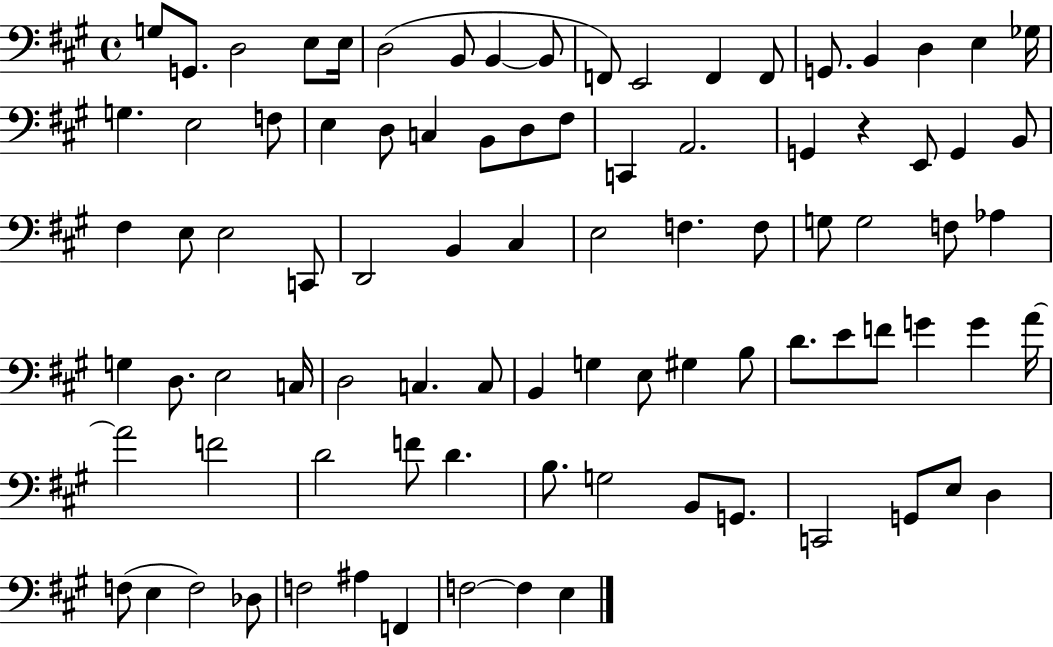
{
  \clef bass
  \time 4/4
  \defaultTimeSignature
  \key a \major
  g8 g,8. d2 e8 e16 | d2( b,8 b,4~ b,8 | f,8) e,2 f,4 f,8 | g,8. b,4 d4 e4 ges16 | \break g4. e2 f8 | e4 d8 c4 b,8 d8 fis8 | c,4 a,2. | g,4 r4 e,8 g,4 b,8 | \break fis4 e8 e2 c,8 | d,2 b,4 cis4 | e2 f4. f8 | g8 g2 f8 aes4 | \break g4 d8. e2 c16 | d2 c4. c8 | b,4 g4 e8 gis4 b8 | d'8. e'8 f'8 g'4 g'4 a'16~ | \break a'2 f'2 | d'2 f'8 d'4. | b8. g2 b,8 g,8. | c,2 g,8 e8 d4 | \break f8( e4 f2) des8 | f2 ais4 f,4 | f2~ f4 e4 | \bar "|."
}